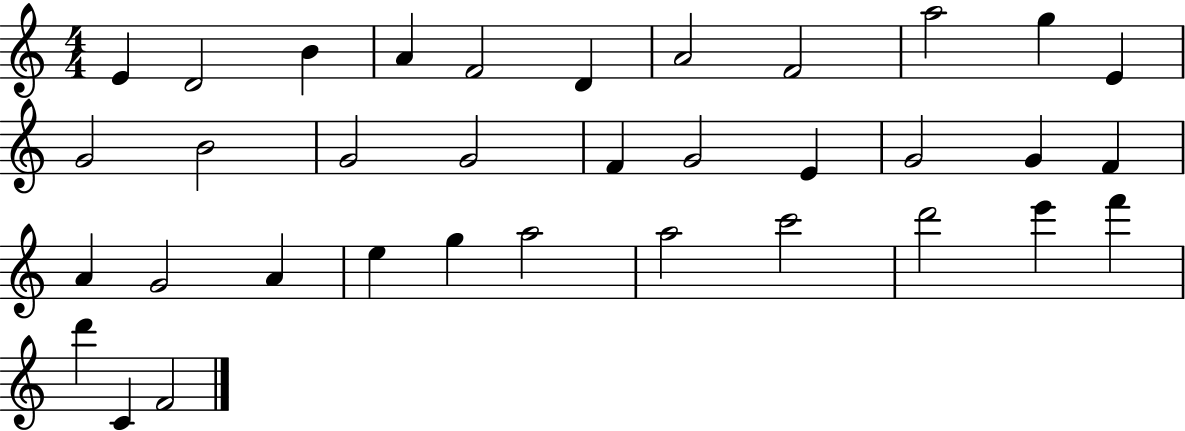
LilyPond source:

{
  \clef treble
  \numericTimeSignature
  \time 4/4
  \key c \major
  e'4 d'2 b'4 | a'4 f'2 d'4 | a'2 f'2 | a''2 g''4 e'4 | \break g'2 b'2 | g'2 g'2 | f'4 g'2 e'4 | g'2 g'4 f'4 | \break a'4 g'2 a'4 | e''4 g''4 a''2 | a''2 c'''2 | d'''2 e'''4 f'''4 | \break d'''4 c'4 f'2 | \bar "|."
}